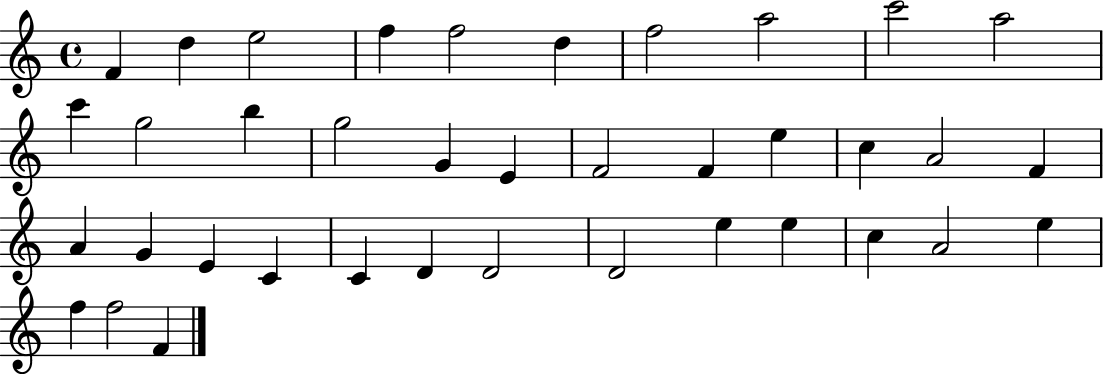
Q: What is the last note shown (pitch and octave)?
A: F4